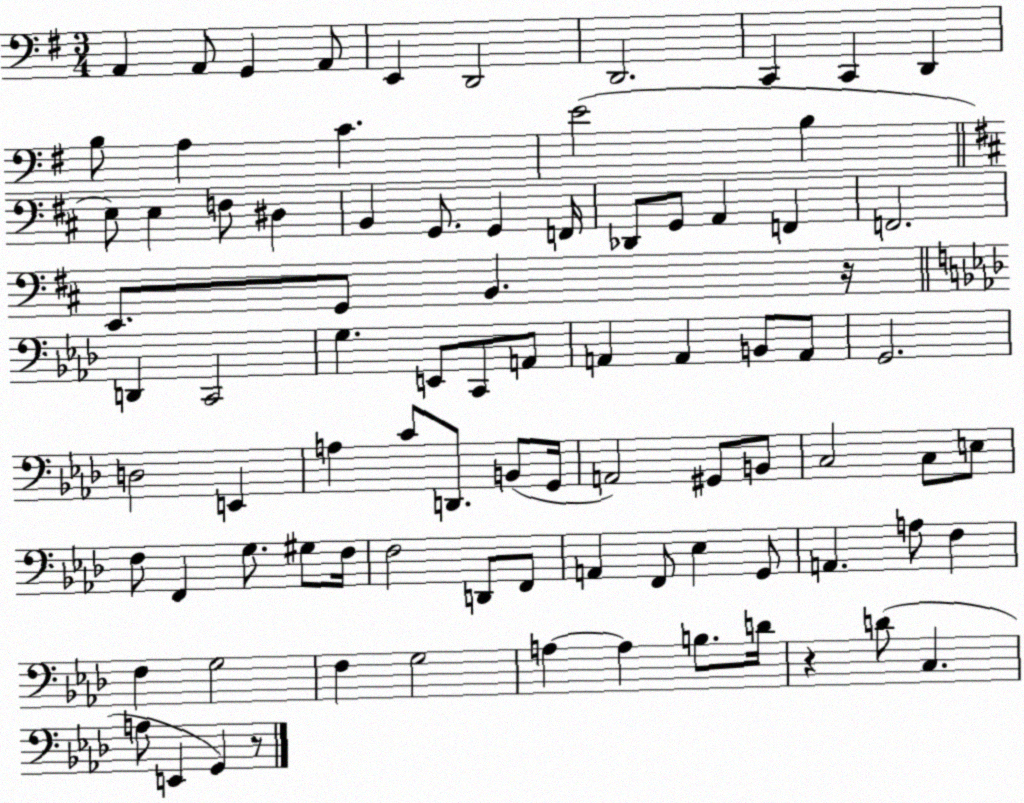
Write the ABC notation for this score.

X:1
T:
M:3/4
L:1/8
K:G clef=bass
A,,2 A,, G,,2 A,, | E,,2 D,,4 | D,,6 | C,,2 C,,2 D,,2 |
B, A,2 C3 | (E4 B,2 ||
K:Bm clef=bass
E,) E,2 =F, ^D,2 | B,,2 G,,3/2 G,,2 =F,,/2 | _D,, G,, A,,2 =F,,2 | =F,,6 |
E,,3/2 G,, B,,3 z/2 ||
K:Ab clef=bass
=D,,2 C,,4 | G,3 =E,, C,, =A,, | =A,,2 =A,,2 =B,, =A,, | G,,6 |
=D,4 =E,,2 | =A,2 C =D,,3/2 (=B,, G,,/2 | =A,,4) ^G,, =B,, | C,4 C, =E, |
F, F,,2 G,3/2 ^G, F,/2 | F,4 =D,, F,, | =A,,2 F,, E,2 G,, | =A,,3 =A, F,2 |
F,2 G,4 | F,2 G,4 | =A,2- =A,2 =B,3/2 =D/2 | z2 (=D C,3 |
=A, =E,,2 G,,2) z |]